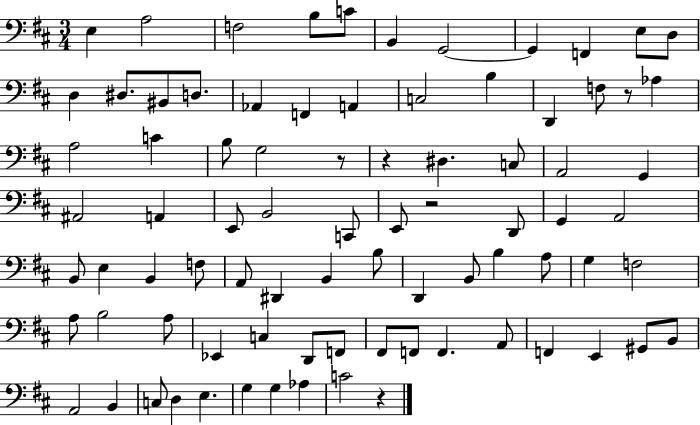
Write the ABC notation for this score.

X:1
T:
M:3/4
L:1/8
K:D clef=bass
E,2 A,4 | =F,4 B, =C | B,,2 G,,4- | G,,2 =F,,2 E, D, |
D,2 ^D,3/2 ^B,, =D,3/2 | _A,,2 =F,,2 =A,,2 | =C,4 B,2 | D,,2 =F, z _A,2 |
A,4 =C2 | B, G,4 z | z2 ^D,3 =C, | A,,4 G,,2 |
^A,,4 =A,,2 | E,, B,,4 =C,, | E,, z4 D,, | G,,2 A,,4 |
B,, E,2 B,,2 =F, | A,, ^D,,2 B,,2 B, | D,,2 B,, B,2 A, | G,2 =F,4 |
A, B,4 A, | _E,,2 =C,2 D,, =F,, | F,, =F,, =F,,3 A,, | =F,,2 E,,2 ^G,, B,, |
A,,4 B,,2 | =C, D,2 E,3 | G,2 G,2 _A,2 | =C4 z2 |]